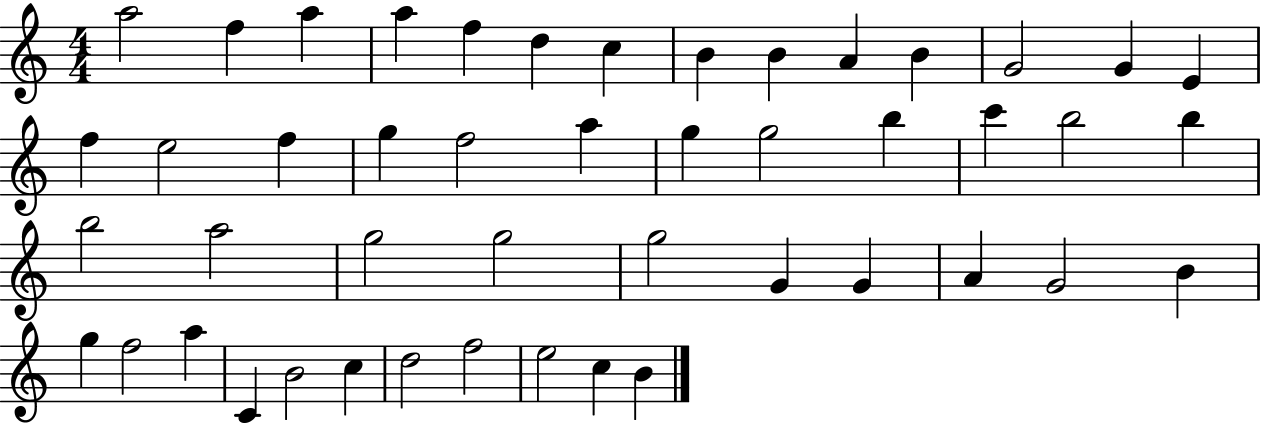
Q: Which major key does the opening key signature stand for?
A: C major